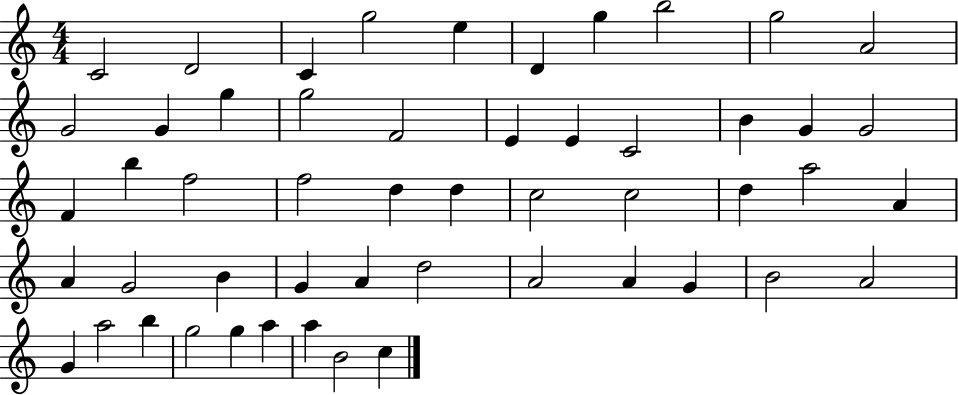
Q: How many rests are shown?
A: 0